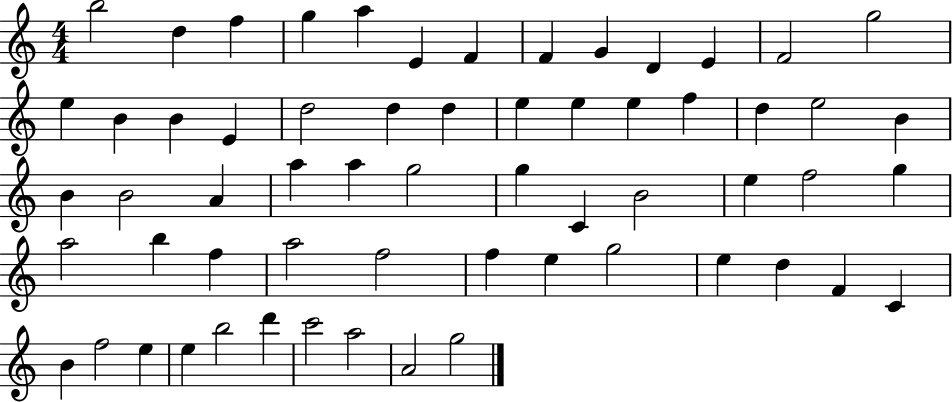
X:1
T:
M:4/4
L:1/8
K:C
b4 d2 f2 | g2 a2 E2 F2 | F2 G2 D2 E2 | F4 g4 |
e2 B2 B2 E2 | d4 d2 d2 | e2 e2 e2 f2 | d2 e4 B2 |
B2 B4 A2 | a2 a2 g4 | g2 C2 B4 | e2 f4 g2 |
a4 b2 f2 | a4 f4 | f2 e2 g4 | e2 d2 F2 C2 |
B2 f4 e2 | e2 b4 d'2 | c'4 a4 | A4 g4 |]